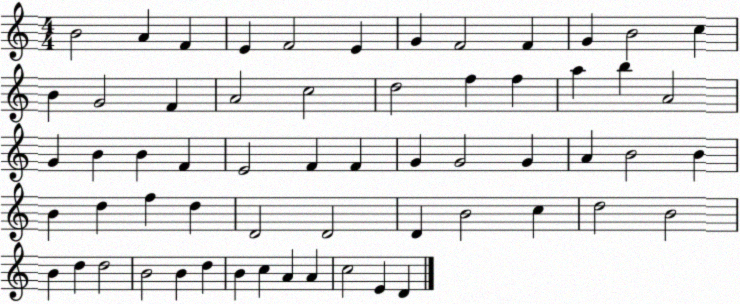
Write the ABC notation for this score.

X:1
T:
M:4/4
L:1/8
K:C
B4 A2 F2 | E2 F4 E2 | G2 F4 F2 | G2 B4 c2 |
B2 G4 F2 | A4 c4 | d4 f2 f2 | a2 b2 A4 |
G2 B2 B2 F2 | E4 F2 F2 | G2 G4 G2 | A2 B4 B2 |
B2 d2 f2 d2 | D4 D4 | D2 B4 c2 | d4 B4 |
B2 d2 d4 | B4 B2 d2 | B2 c2 A2 A2 | c4 E2 D2 |]